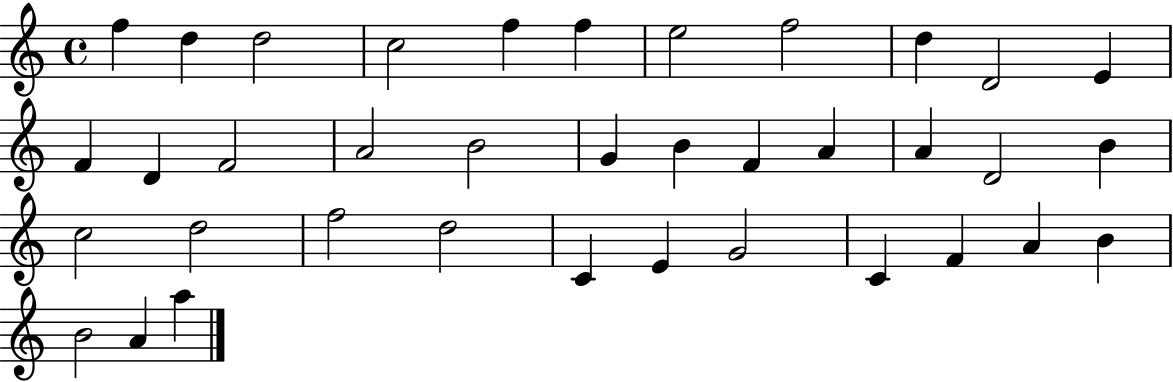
F5/q D5/q D5/h C5/h F5/q F5/q E5/h F5/h D5/q D4/h E4/q F4/q D4/q F4/h A4/h B4/h G4/q B4/q F4/q A4/q A4/q D4/h B4/q C5/h D5/h F5/h D5/h C4/q E4/q G4/h C4/q F4/q A4/q B4/q B4/h A4/q A5/q